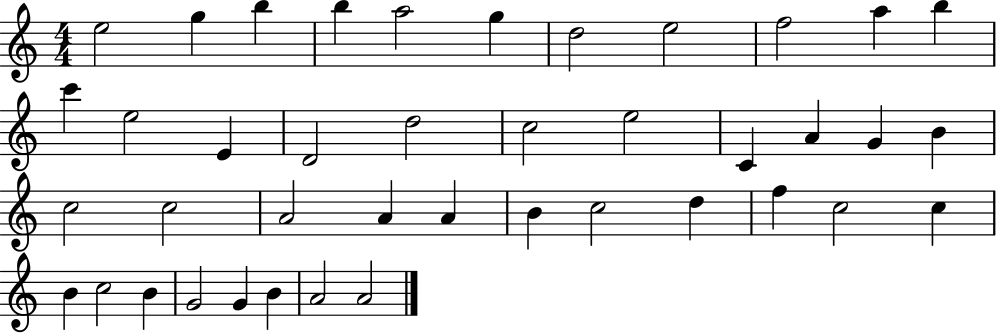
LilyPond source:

{
  \clef treble
  \numericTimeSignature
  \time 4/4
  \key c \major
  e''2 g''4 b''4 | b''4 a''2 g''4 | d''2 e''2 | f''2 a''4 b''4 | \break c'''4 e''2 e'4 | d'2 d''2 | c''2 e''2 | c'4 a'4 g'4 b'4 | \break c''2 c''2 | a'2 a'4 a'4 | b'4 c''2 d''4 | f''4 c''2 c''4 | \break b'4 c''2 b'4 | g'2 g'4 b'4 | a'2 a'2 | \bar "|."
}